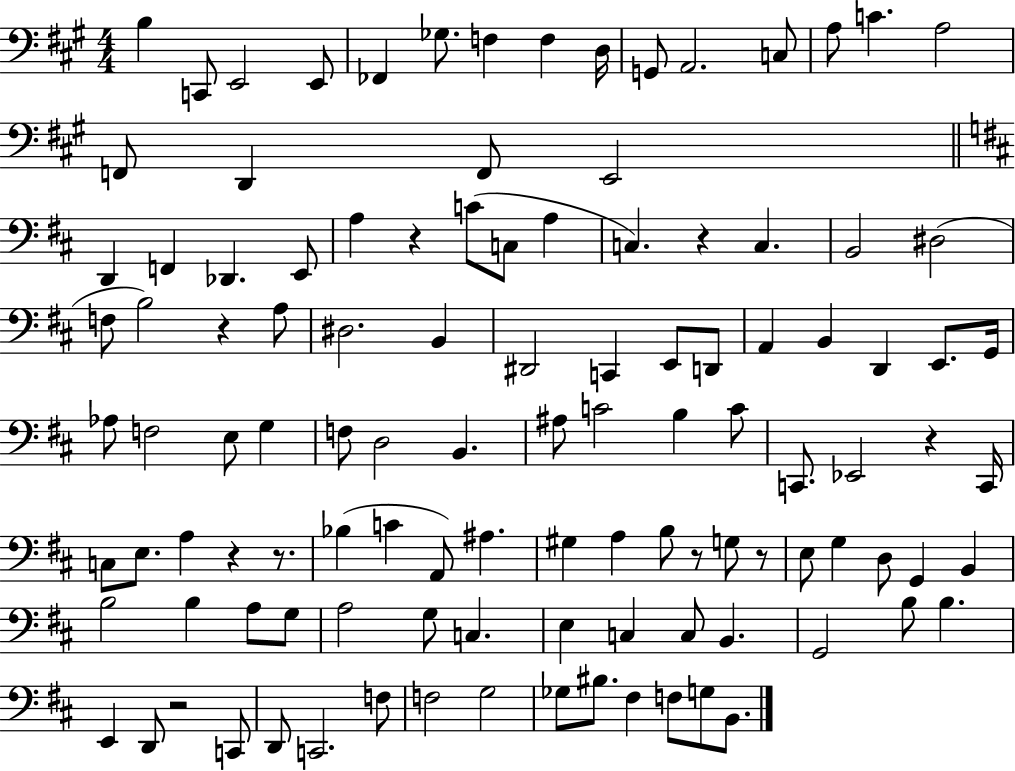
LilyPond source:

{
  \clef bass
  \numericTimeSignature
  \time 4/4
  \key a \major
  b4 c,8 e,2 e,8 | fes,4 ges8. f4 f4 d16 | g,8 a,2. c8 | a8 c'4. a2 | \break f,8 d,4 f,8 e,2 | \bar "||" \break \key b \minor d,4 f,4 des,4. e,8 | a4 r4 c'8( c8 a4 | c4.) r4 c4. | b,2 dis2( | \break f8 b2) r4 a8 | dis2. b,4 | dis,2 c,4 e,8 d,8 | a,4 b,4 d,4 e,8. g,16 | \break aes8 f2 e8 g4 | f8 d2 b,4. | ais8 c'2 b4 c'8 | c,8. ees,2 r4 c,16 | \break c8 e8. a4 r4 r8. | bes4( c'4 a,8) ais4. | gis4 a4 b8 r8 g8 r8 | e8 g4 d8 g,4 b,4 | \break b2 b4 a8 g8 | a2 g8 c4. | e4 c4 c8 b,4. | g,2 b8 b4. | \break e,4 d,8 r2 c,8 | d,8 c,2. f8 | f2 g2 | ges8 bis8. fis4 f8 g8 b,8. | \break \bar "|."
}